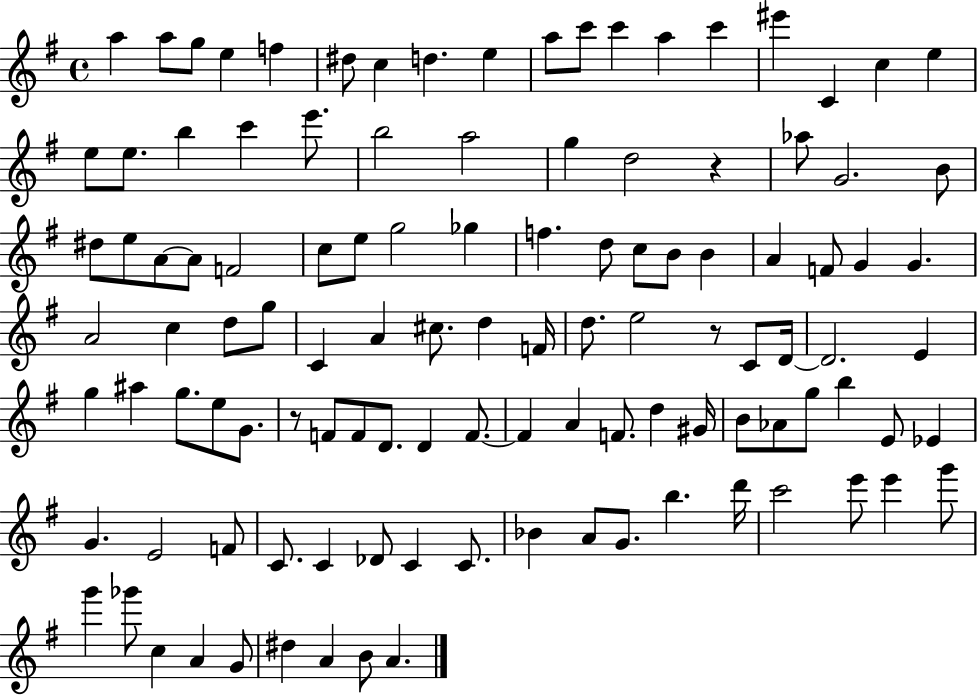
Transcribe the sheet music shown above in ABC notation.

X:1
T:
M:C
L:1/8
K:G
a2 a g e2 =f2 | ^d c2 =d3 e2 | a c' c'2 a2 c'2 | ^e'2 C2 c2 =e2 |
e e3/2 b2 c'2 e'3/2 | b4 a4 | g2 d4 z2 | _a G6 B |
^d e A- A =F4 | c e g4 _g2 | =f3 d c B B2 | A2 =F G2 G3 |
A4 c2 d g | C2 A2 ^c3/2 d2 =F/2 | d3/2 e4 z C D/2- | D6 E2 |
g2 ^a2 g3/2 e G3/2 | z =F =F D3/2 D2 =F3/2- | =F2 A2 =F3/2 d2 ^G/2 | B _A g b2 E _E2 |
G3 E4 =F | C3/2 C2 _D C2 C3/2 | _B2 A G3/2 =b3 d'/2 | c'4 e' e'2 g' |
g'2 _g' c2 A2 =G | ^d2 A2 B A3 |]